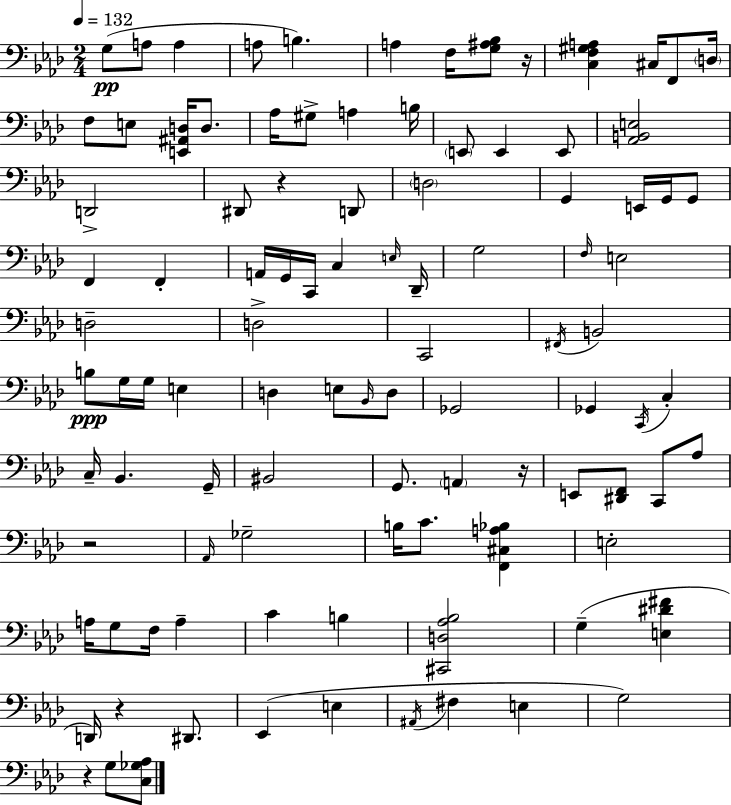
G3/e A3/e A3/q A3/e B3/q. A3/q F3/s [G3,A#3,Bb3]/e R/s [C3,F3,G#3,A3]/q C#3/s F2/e D3/s F3/e E3/e [E2,A#2,D3]/s D3/e. Ab3/s G#3/e A3/q B3/s E2/e E2/q E2/e [Ab2,B2,E3]/h D2/h D#2/e R/q D2/e D3/h G2/q E2/s G2/s G2/e F2/q F2/q A2/s G2/s C2/s C3/q {E3/s} Db2/s G3/h {F3/s} E3/h D3/h D3/h C2/h {F#2/s} B2/h B3/e G3/s G3/s E3/q D3/q E3/e {Bb2/s} D3/e Gb2/h Gb2/q {C2/s} C3/q C3/s Bb2/q. G2/s B#2/h G2/e. A2/q R/s E2/e [D#2,F2]/e C2/e Ab3/e R/h {Ab2/s} Gb3/h B3/s C4/e. [F2,C#3,A3,Bb3]/q E3/h A3/s G3/e F3/s A3/q C4/q B3/q [C#2,D3,Ab3,Bb3]/h G3/q [E3,D#4,F#4]/q D2/s R/q D#2/e. Eb2/q E3/q {A#2/s} F#3/q E3/q G3/h R/q G3/e [C3,Gb3,Ab3]/e